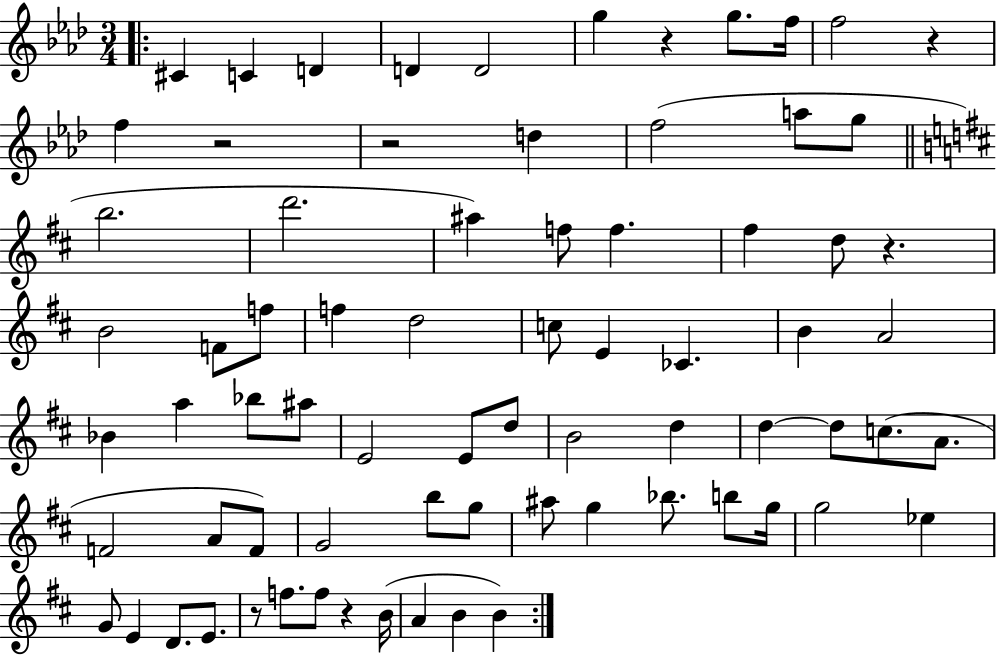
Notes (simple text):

C#4/q C4/q D4/q D4/q D4/h G5/q R/q G5/e. F5/s F5/h R/q F5/q R/h R/h D5/q F5/h A5/e G5/e B5/h. D6/h. A#5/q F5/e F5/q. F#5/q D5/e R/q. B4/h F4/e F5/e F5/q D5/h C5/e E4/q Cb4/q. B4/q A4/h Bb4/q A5/q Bb5/e A#5/e E4/h E4/e D5/e B4/h D5/q D5/q D5/e C5/e. A4/e. F4/h A4/e F4/e G4/h B5/e G5/e A#5/e G5/q Bb5/e. B5/e G5/s G5/h Eb5/q G4/e E4/q D4/e. E4/e. R/e F5/e. F5/e R/q B4/s A4/q B4/q B4/q